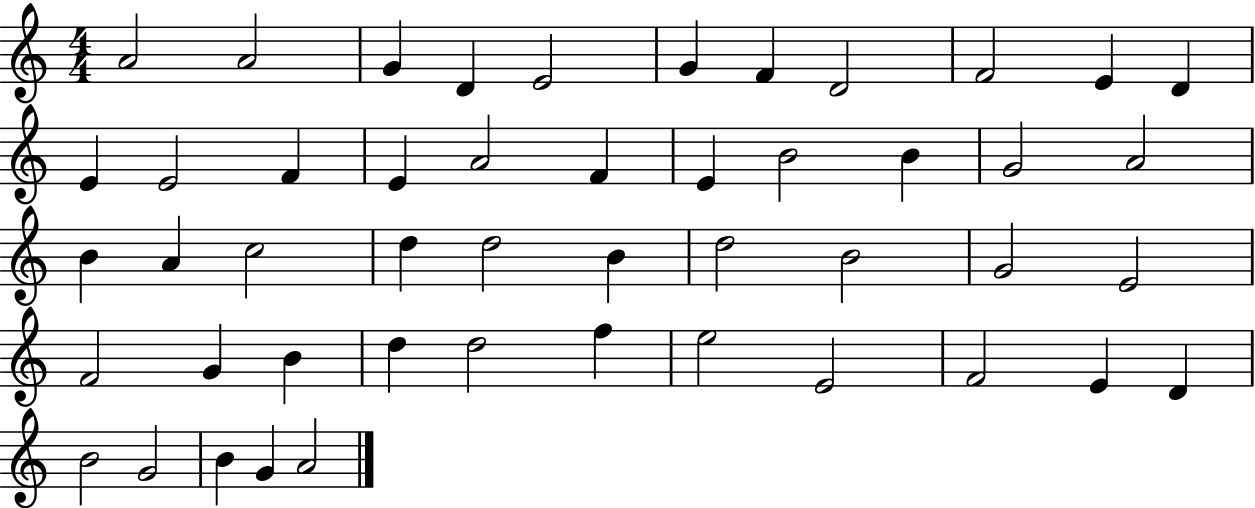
{
  \clef treble
  \numericTimeSignature
  \time 4/4
  \key c \major
  a'2 a'2 | g'4 d'4 e'2 | g'4 f'4 d'2 | f'2 e'4 d'4 | \break e'4 e'2 f'4 | e'4 a'2 f'4 | e'4 b'2 b'4 | g'2 a'2 | \break b'4 a'4 c''2 | d''4 d''2 b'4 | d''2 b'2 | g'2 e'2 | \break f'2 g'4 b'4 | d''4 d''2 f''4 | e''2 e'2 | f'2 e'4 d'4 | \break b'2 g'2 | b'4 g'4 a'2 | \bar "|."
}